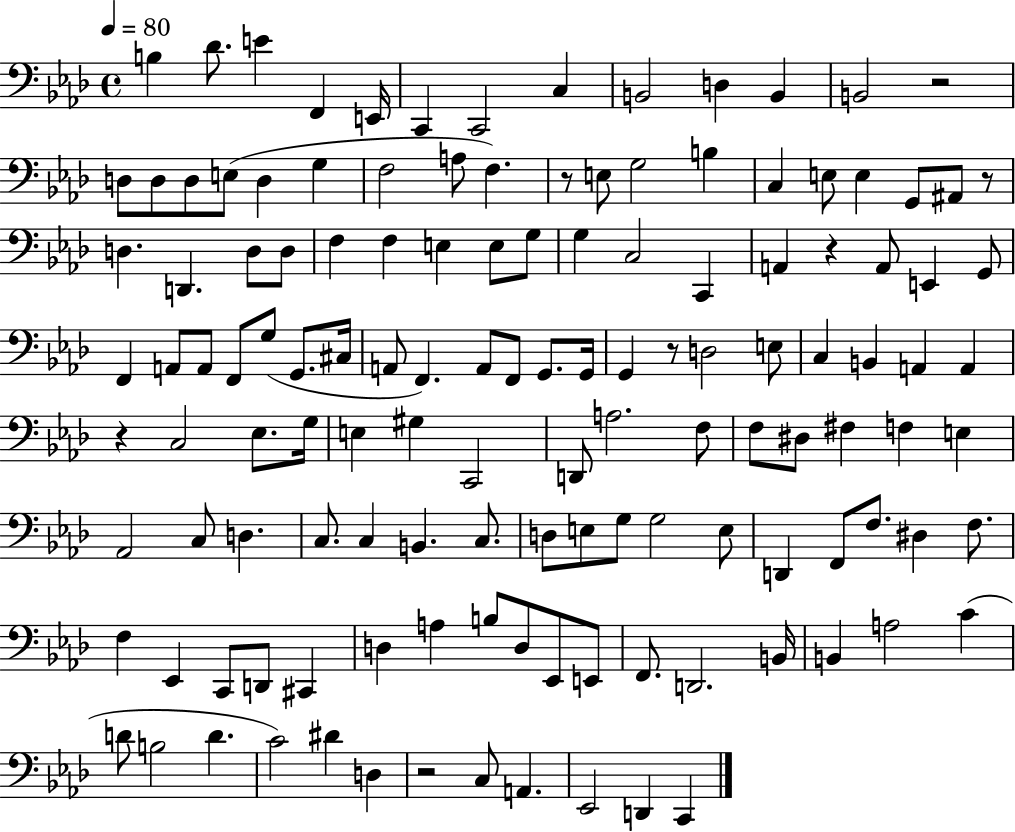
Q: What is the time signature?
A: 4/4